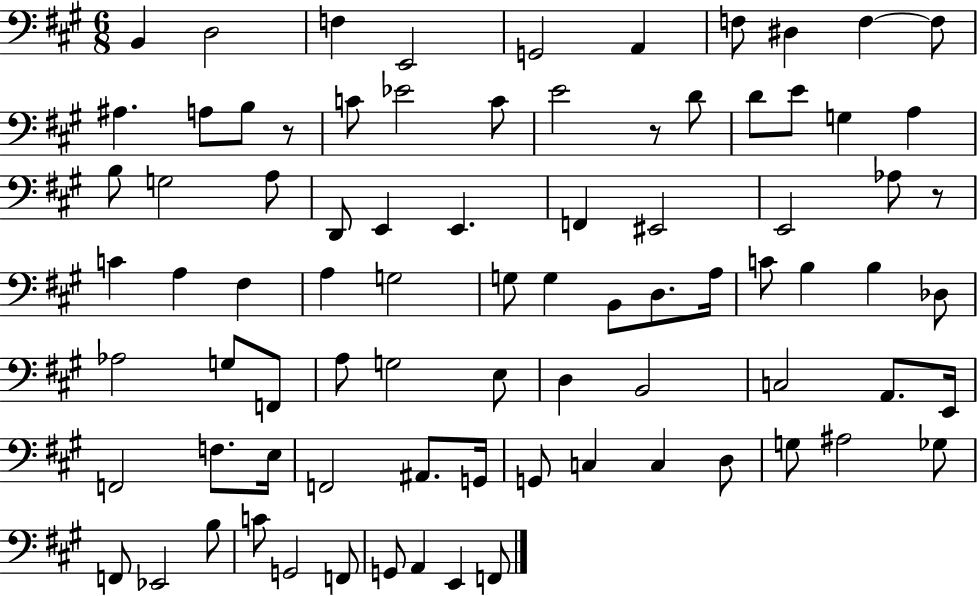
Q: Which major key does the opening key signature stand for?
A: A major